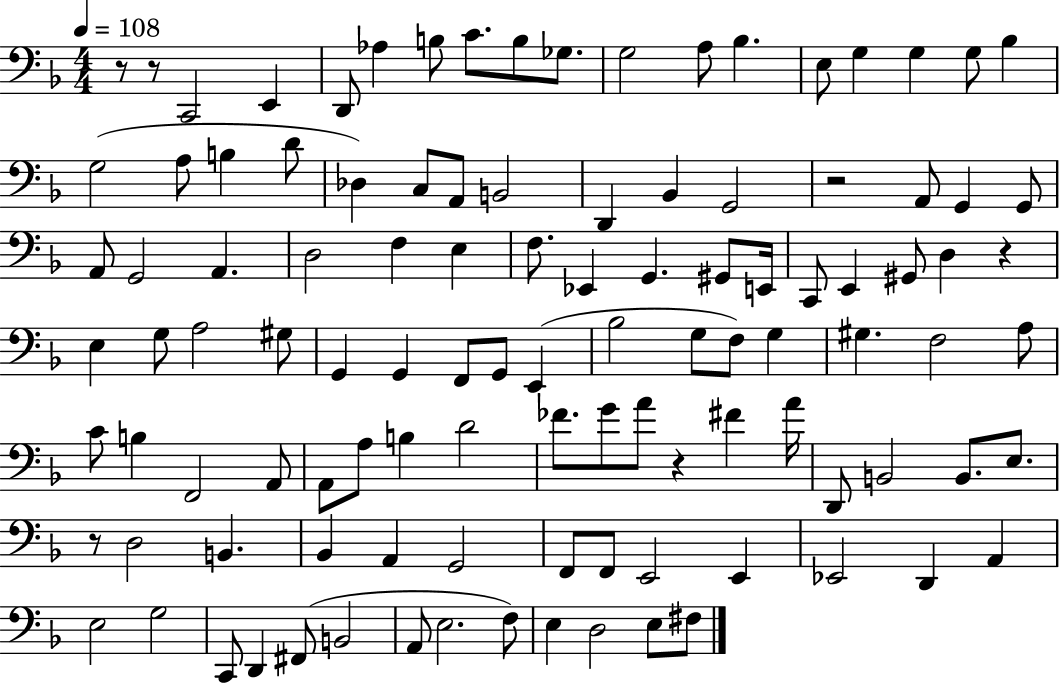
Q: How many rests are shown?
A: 6